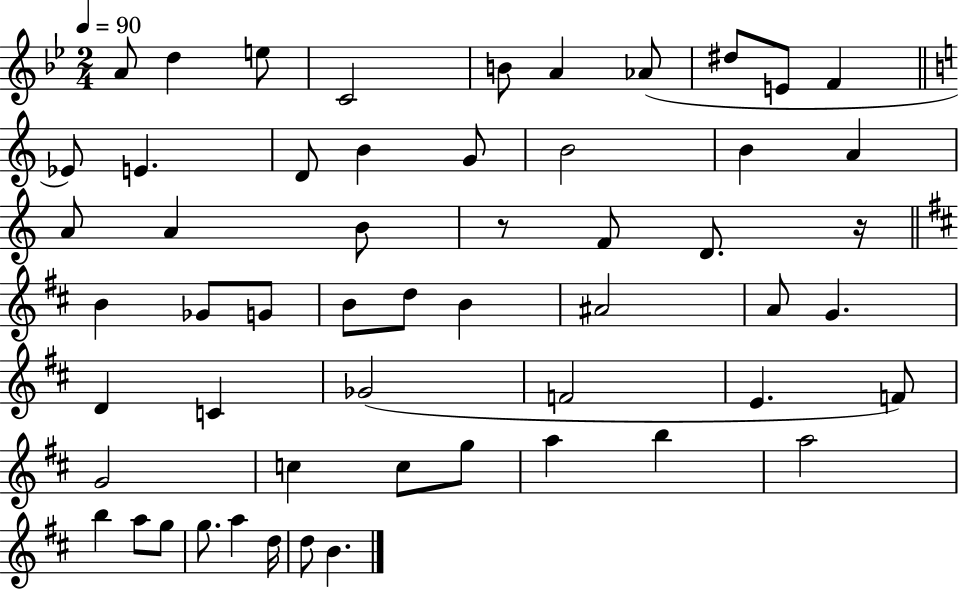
X:1
T:
M:2/4
L:1/8
Q:1/4=90
K:Bb
A d2 =e | C4 | =B A2 (_A | ^d =E F2 ||
K:C
_E) =E3 | D B2 G | B4 | B2 A2 |
A A2 B | z F D3/2 z/2 ||
K:D
B2 _G =G | B d B2 | ^A4 | A G3 |
D2 =C2 | (_G4 | =F4 | E3 =F) |
G4 | =c2 =c g | a2 b2 | a4 |
b2 a g | g3/2 a2 d/2 | d B3 |]